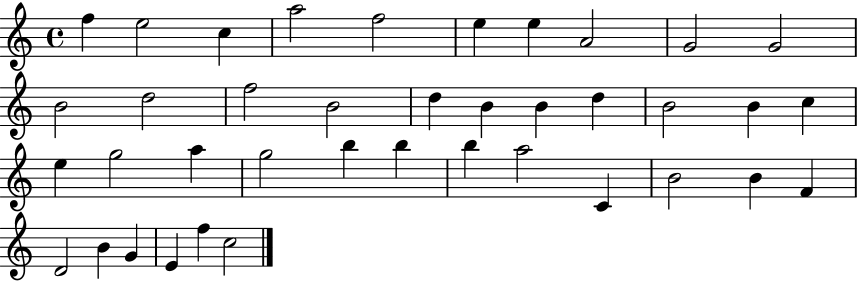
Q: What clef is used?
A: treble